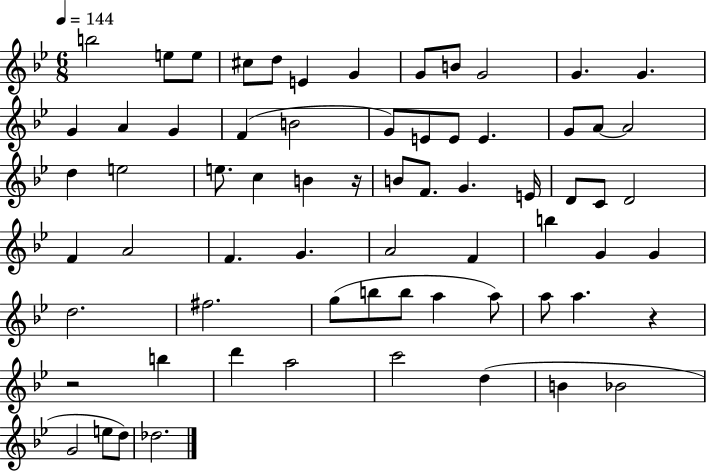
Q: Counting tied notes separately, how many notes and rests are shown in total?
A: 68